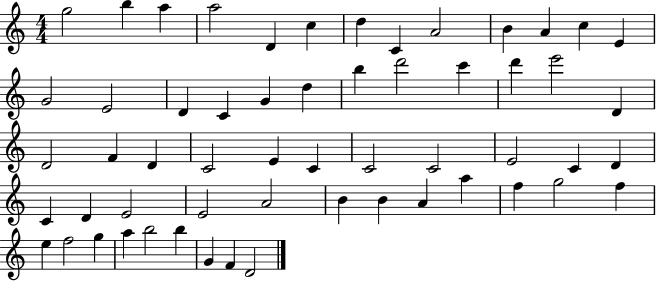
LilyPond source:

{
  \clef treble
  \numericTimeSignature
  \time 4/4
  \key c \major
  g''2 b''4 a''4 | a''2 d'4 c''4 | d''4 c'4 a'2 | b'4 a'4 c''4 e'4 | \break g'2 e'2 | d'4 c'4 g'4 d''4 | b''4 d'''2 c'''4 | d'''4 e'''2 d'4 | \break d'2 f'4 d'4 | c'2 e'4 c'4 | c'2 c'2 | e'2 c'4 d'4 | \break c'4 d'4 e'2 | e'2 a'2 | b'4 b'4 a'4 a''4 | f''4 g''2 f''4 | \break e''4 f''2 g''4 | a''4 b''2 b''4 | g'4 f'4 d'2 | \bar "|."
}